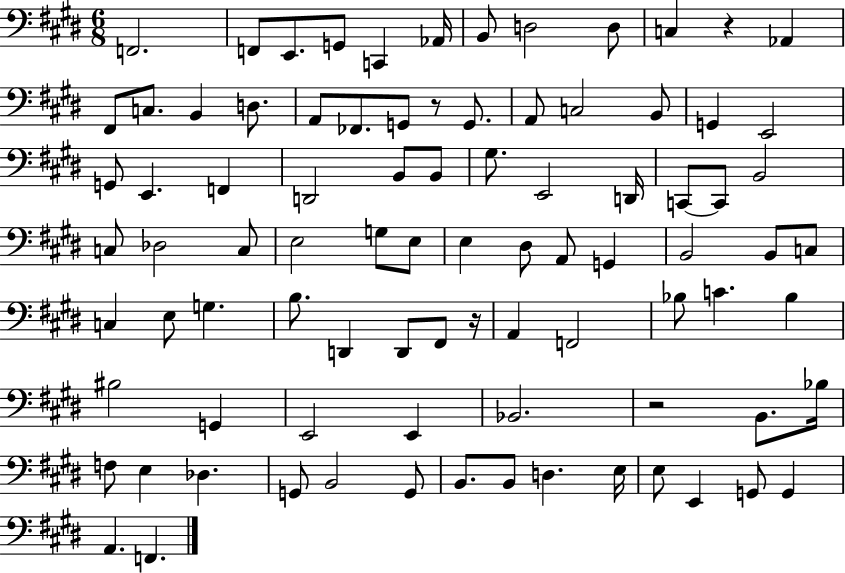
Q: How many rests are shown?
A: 4